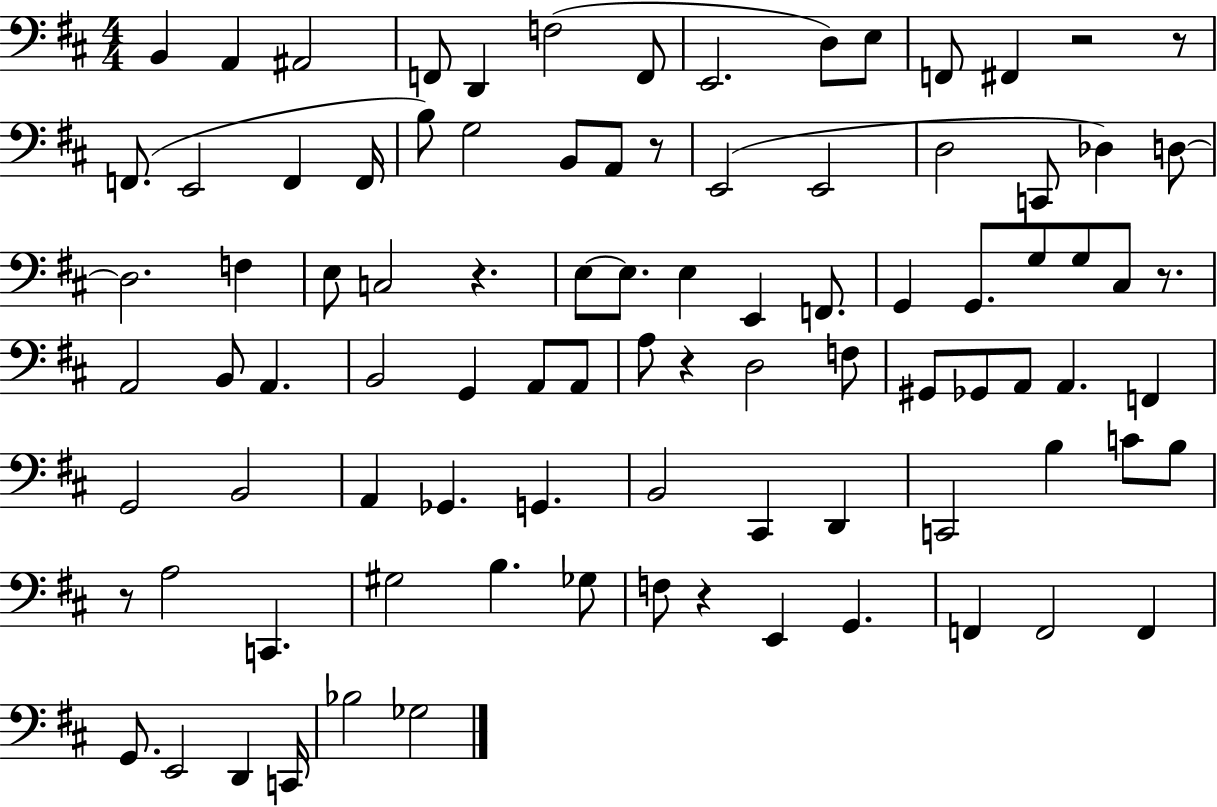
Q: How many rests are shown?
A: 8